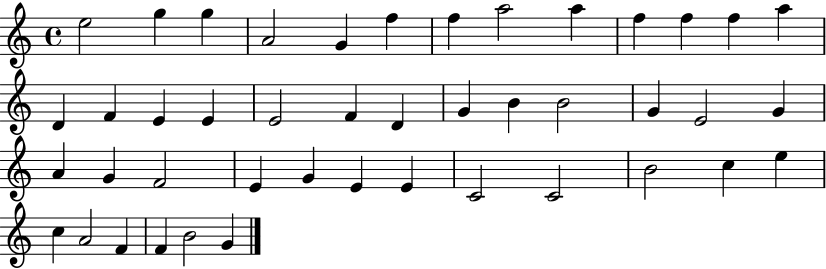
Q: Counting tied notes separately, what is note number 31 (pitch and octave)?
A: G4